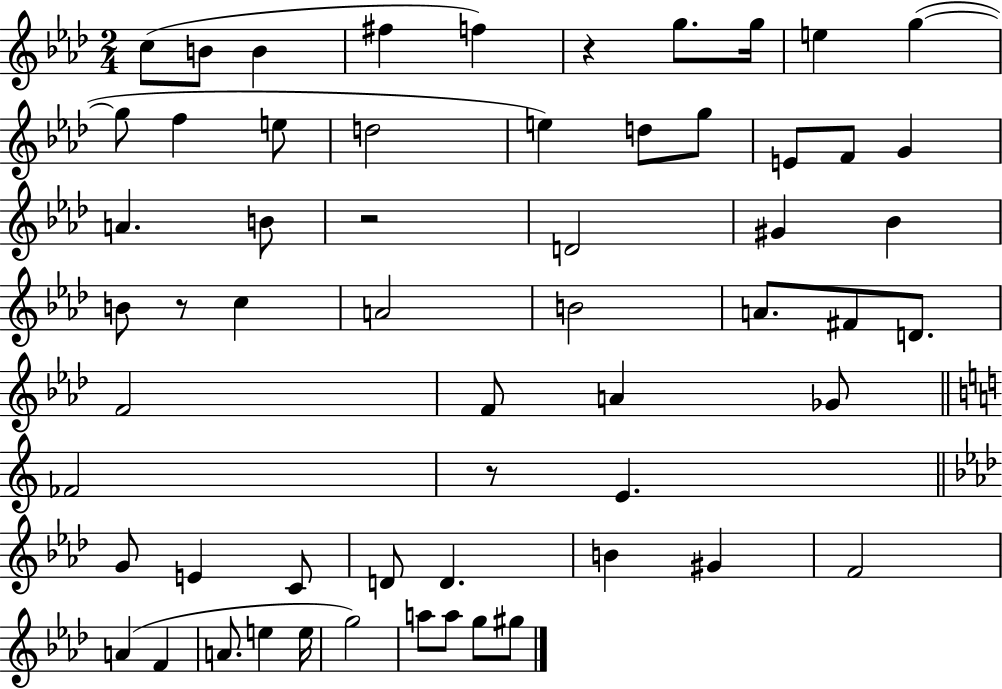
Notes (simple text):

C5/e B4/e B4/q F#5/q F5/q R/q G5/e. G5/s E5/q G5/q G5/e F5/q E5/e D5/h E5/q D5/e G5/e E4/e F4/e G4/q A4/q. B4/e R/h D4/h G#4/q Bb4/q B4/e R/e C5/q A4/h B4/h A4/e. F#4/e D4/e. F4/h F4/e A4/q Gb4/e Fb4/h R/e E4/q. G4/e E4/q C4/e D4/e D4/q. B4/q G#4/q F4/h A4/q F4/q A4/e. E5/q E5/s G5/h A5/e A5/e G5/e G#5/e